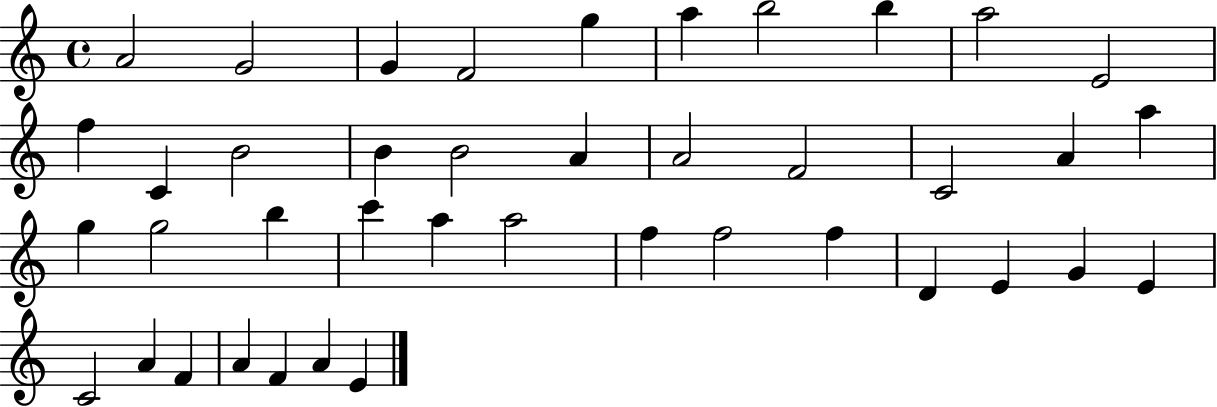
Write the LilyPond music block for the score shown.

{
  \clef treble
  \time 4/4
  \defaultTimeSignature
  \key c \major
  a'2 g'2 | g'4 f'2 g''4 | a''4 b''2 b''4 | a''2 e'2 | \break f''4 c'4 b'2 | b'4 b'2 a'4 | a'2 f'2 | c'2 a'4 a''4 | \break g''4 g''2 b''4 | c'''4 a''4 a''2 | f''4 f''2 f''4 | d'4 e'4 g'4 e'4 | \break c'2 a'4 f'4 | a'4 f'4 a'4 e'4 | \bar "|."
}